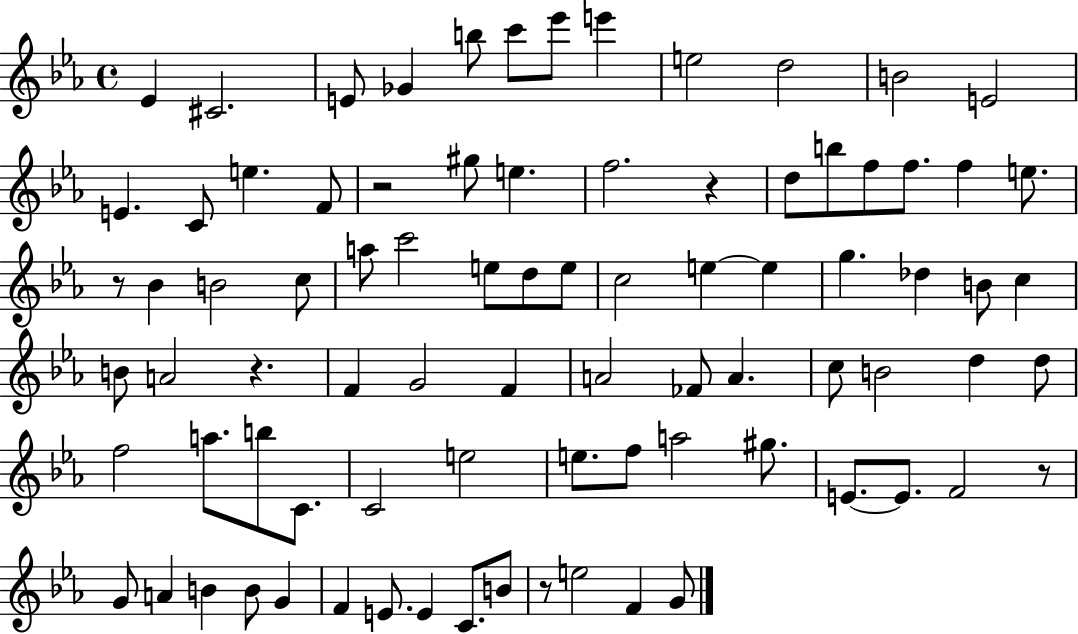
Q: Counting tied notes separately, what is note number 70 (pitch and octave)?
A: G4